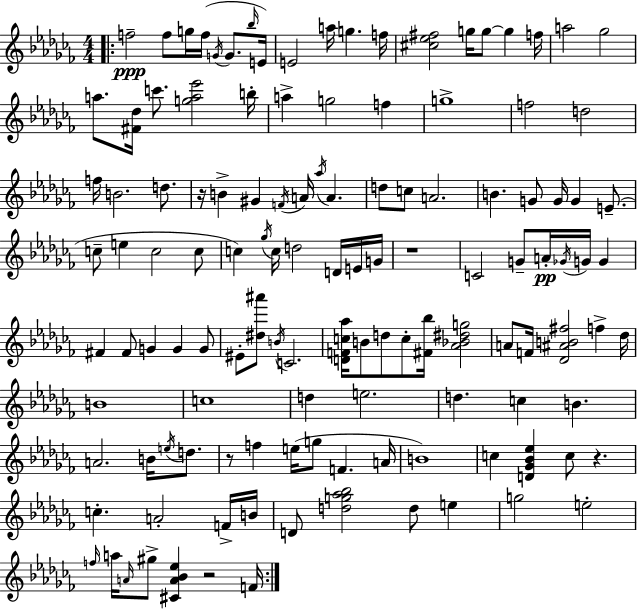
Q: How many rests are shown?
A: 5